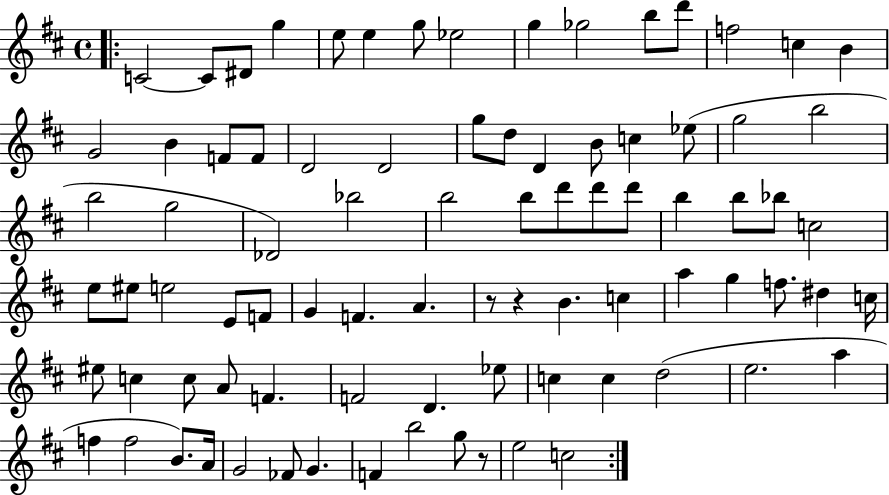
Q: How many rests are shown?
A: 3